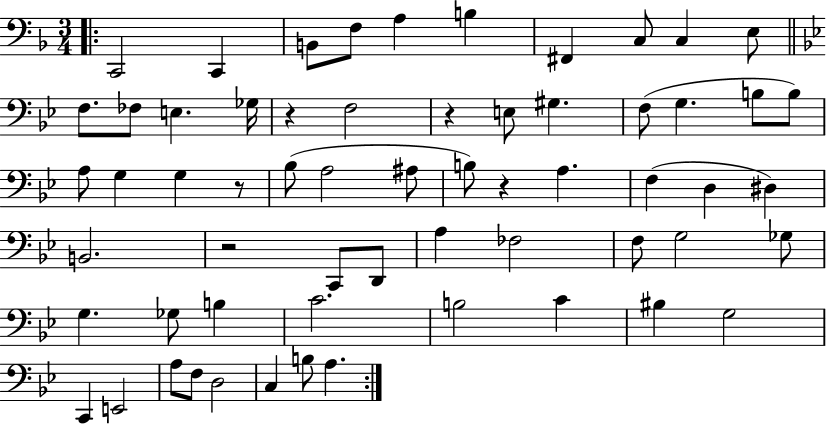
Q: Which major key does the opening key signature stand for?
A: F major